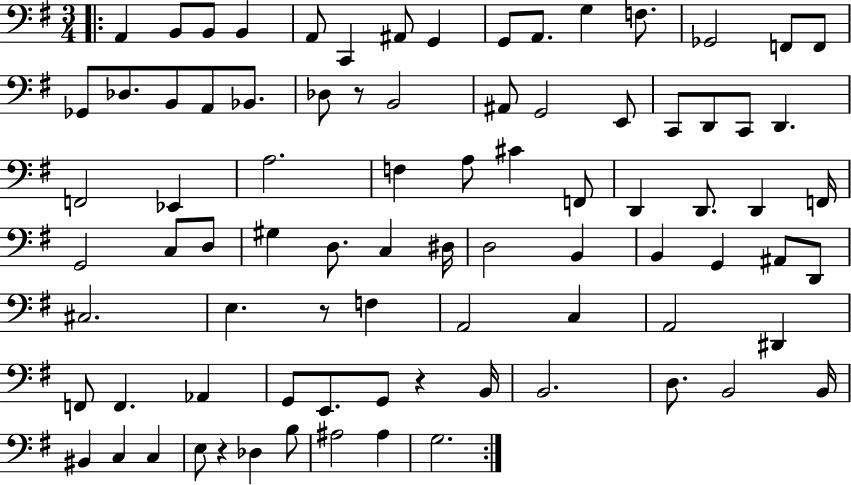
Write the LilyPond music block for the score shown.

{
  \clef bass
  \numericTimeSignature
  \time 3/4
  \key g \major
  \repeat volta 2 { \bar ".|:" a,4 b,8 b,8 b,4 | a,8 c,4 ais,8 g,4 | g,8 a,8. g4 f8. | ges,2 f,8 f,8 | \break ges,8 des8. b,8 a,8 bes,8. | des8 r8 b,2 | ais,8 g,2 e,8 | c,8 d,8 c,8 d,4. | \break f,2 ees,4 | a2. | f4 a8 cis'4 f,8 | d,4 d,8. d,4 f,16 | \break g,2 c8 d8 | gis4 d8. c4 dis16 | d2 b,4 | b,4 g,4 ais,8 d,8 | \break cis2. | e4. r8 f4 | a,2 c4 | a,2 dis,4 | \break f,8 f,4. aes,4 | g,8 e,8. g,8 r4 b,16 | b,2. | d8. b,2 b,16 | \break bis,4 c4 c4 | e8 r4 des4 b8 | ais2 ais4 | g2. | \break }
}